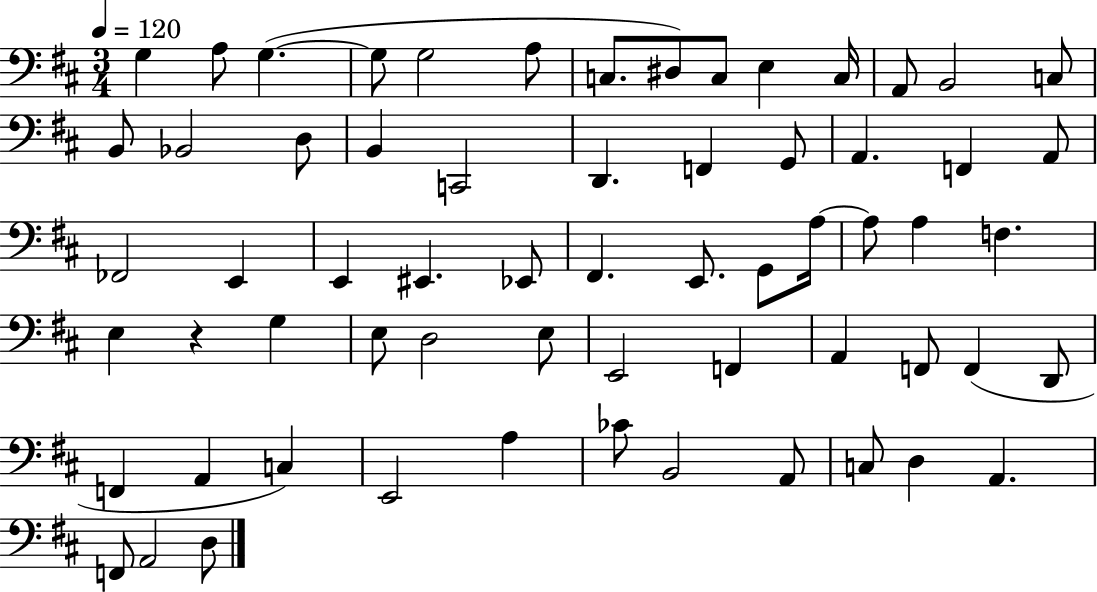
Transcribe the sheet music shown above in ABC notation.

X:1
T:
M:3/4
L:1/8
Q:1/4=120
K:D clef=bass
G,2 A, (G,3- | G, G,4 A, | =C,3/2 ^D,) =C, E,2 =C,/2 | A,, B,,4 =C, |
B,, _B,,4 D, | B,,2 =C,,4 | D,,3 =F,,2 G,, | A,,3 =F,,2 A,, |
_F,,4 E,,2 | E,,2 ^E,,3 _E,, | F,,3 E,,3/2 G,, A,/2- | A, A,2 =F,3 |
E,2 z2 G,2 | E, D,4 E, | E,,4 =F,,2 | A,,2 =F,, (=F,,2 D,, |
=F,,2 A,,2 =C,2) | E,,4 A,2 | _C B,,4 A,, | =C, D,2 A,,3 |
=F,, A,,4 D, |]